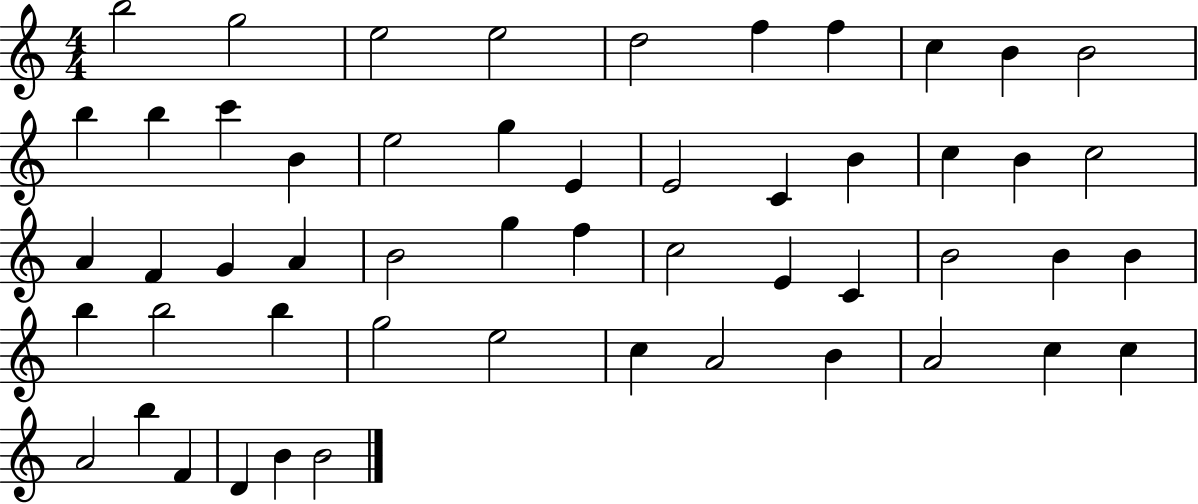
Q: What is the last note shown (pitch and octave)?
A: B4